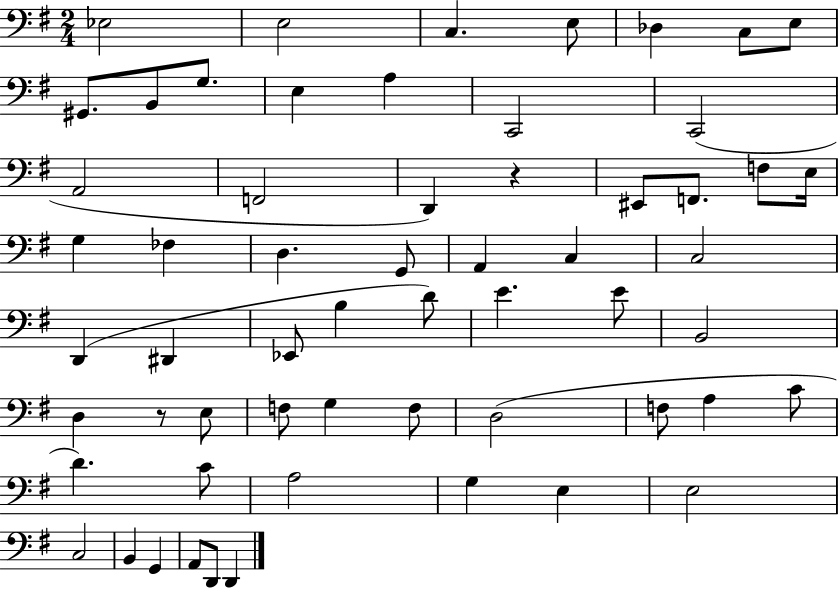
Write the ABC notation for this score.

X:1
T:
M:2/4
L:1/8
K:G clef=bass
_E,4 | E,4 | C,3 E, | _D,2 C, E, |
^G,,3/2 B,, =G,3/2 | E,2 A,2 | C,,4 | (C,,4 |
A,,4 | =F,,4 | D,,2) z2 | ^E,, =F,,3/2 =F, =E,/2 |
G,2 _F,2 | D,3 G,, | A,,2 C,2 | C,4 |
(D,,2 ^D,,2 | _E,, B,2 D) | E3 E | B,,4 |
D,2 z E, | =F, G,2 =F, | (D,4 | =F, A,2 C |
D3) C | A,4 | G,2 E,2 | E,4 |
C,4 | B,,2 G,,2 | A,, D,, D,,2 |]